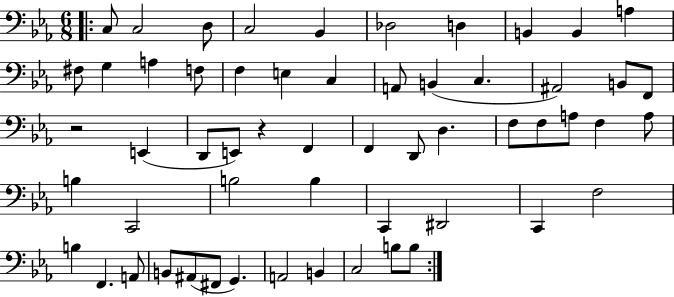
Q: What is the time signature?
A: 6/8